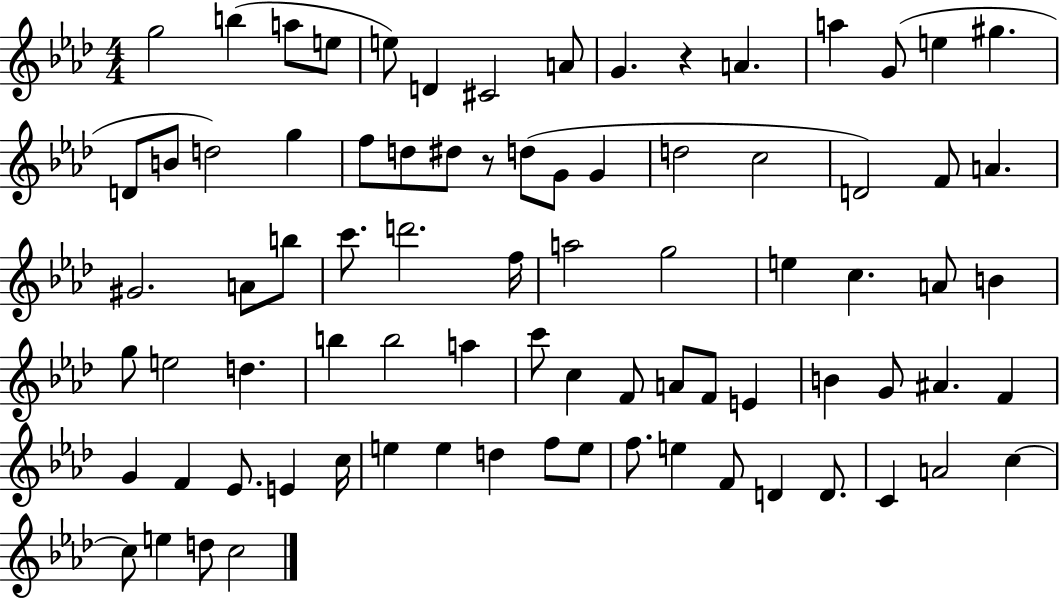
{
  \clef treble
  \numericTimeSignature
  \time 4/4
  \key aes \major
  g''2 b''4( a''8 e''8 | e''8) d'4 cis'2 a'8 | g'4. r4 a'4. | a''4 g'8( e''4 gis''4. | \break d'8 b'8 d''2) g''4 | f''8 d''8 dis''8 r8 d''8( g'8 g'4 | d''2 c''2 | d'2) f'8 a'4. | \break gis'2. a'8 b''8 | c'''8. d'''2. f''16 | a''2 g''2 | e''4 c''4. a'8 b'4 | \break g''8 e''2 d''4. | b''4 b''2 a''4 | c'''8 c''4 f'8 a'8 f'8 e'4 | b'4 g'8 ais'4. f'4 | \break g'4 f'4 ees'8. e'4 c''16 | e''4 e''4 d''4 f''8 e''8 | f''8. e''4 f'8 d'4 d'8. | c'4 a'2 c''4~ | \break c''8 e''4 d''8 c''2 | \bar "|."
}